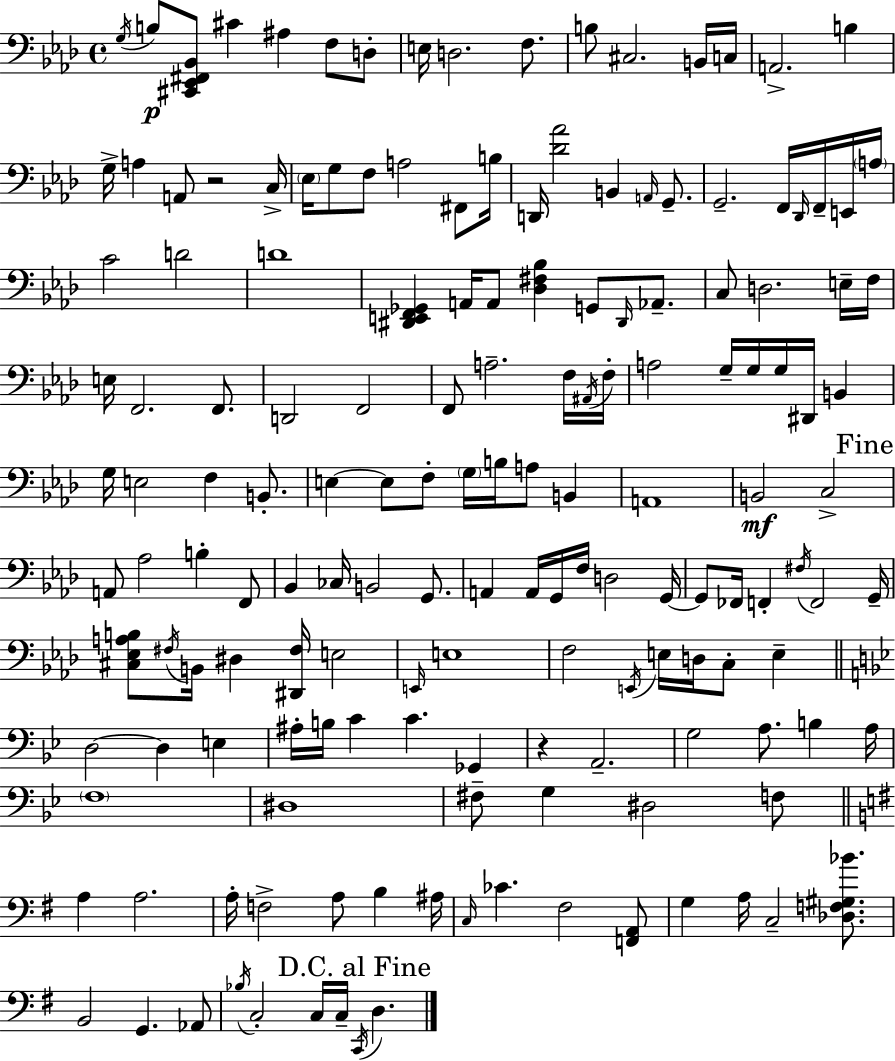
X:1
T:
M:C
L:1/8
K:Fm clef=bass
{/G,/2} !p!=B, [^C,,E,,^F,,_B,,] ^C2 ^A,2 =F, .=D, | =E,/2 =D,6 F,3/2 | =B, ^C,6 =B,,/2 =C,/2 | !accent!=A,,6 =B,2 |
!accent!G,/2 =A,2 =A,, z4 !accent!C,/2 | E,/2 G, F, =A,4 ^F,, =B,/2 | =D,,/2 [_DA]4 =B,,2 {=A,,/2} !tenuto!G,,3/2 | !tenuto!G,,6 F,,/2 {D,,/2} !tenuto!F,,/2 =E,,/2 =A,/2 |
C4 =D4 | =D8 | [^D,,=E,,F,,_G,,]2 =A,,/2 =A,, [_D,^F,B,]2 =G,, {^D,,/2} !tenuto!_A,,3/2 | C, =D,6 !tenuto!=E,/2 F,/2 |
=E,/2 F,,6 F,,3/2 | =D,,4 F,,4 | F,, !tenuto!=A,6 F,/2 {/^A,,/2} .F,/2 | =A,4 !tenuto!G,/2 G,/2 G,/2 ^D,,/2 =B,,2 |
G,/2 =E,4 F,2 .=B,,3/2 | =E,2- =E, .F, G,/2 =B,/2 =A, =B,,2 | =A,,8 | !mf!=B,,4 !accent!C,4 "^Fine"|
=A,, _A,4 .=B,2 F,, | B,,2 _C,/2 =B,,4 G,,3/2 | =A,,2 =A,,/2 G,,/2 F,/2 =D,4 G,,/2- | G,, _F,,/2 .=F,,2 {/^F,/2} =F,,4 !tenuto!G,,/2 |
[^C,E,=A,=B,] {/^F,/2} =B,,/2 ^D,2 [^D,,^F,]/2 =E,4 | {=E,,/2} =E,8 | F,4 {/=E,,/2} =E,/2 =D,/2 .C, !tenuto!=E,2 ||
K:Bb clef=bass
D,4- D,2 =E,2 | .^A,/2 =B,/2 C2 C3 _G,,2 | z2 !tenuto!A,,6 | G,4 A,3/2 =B,2 A,/2 |
F,8 | ^D,8 | !tenuto!^F, G,2 ^D,4 =F, ||
K:G clef=bass
A,2 A,6 | .A,/2 !accent!=F,4 A, B,2 ^A,/2 | {C,/2} _C3 F,4 [=F,,A,,] | G,2 A,/2 !tenuto!C,4 [_D,=F,^G,_B]3/2 |
B,,4 G,,3 _A,, | {/_B,/2} .C,4 C,/2 !tenuto!C,/2 {/C,,/2} D,3 "^D.C. al Fine"|]